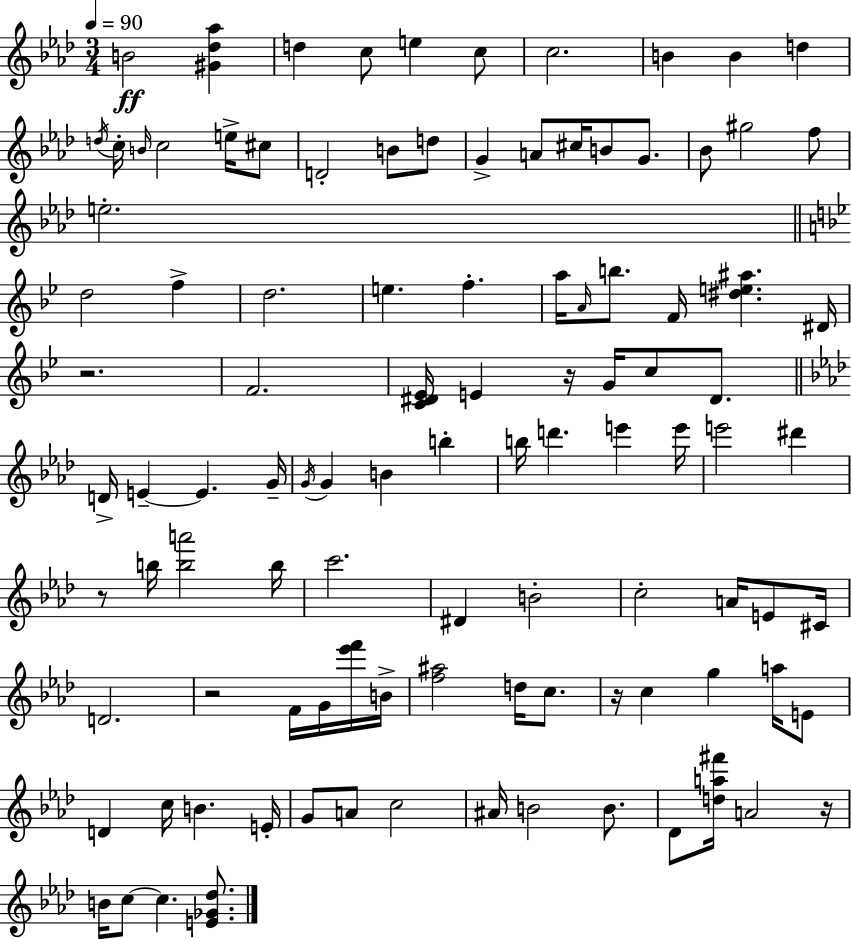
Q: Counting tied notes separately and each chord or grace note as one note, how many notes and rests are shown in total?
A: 104